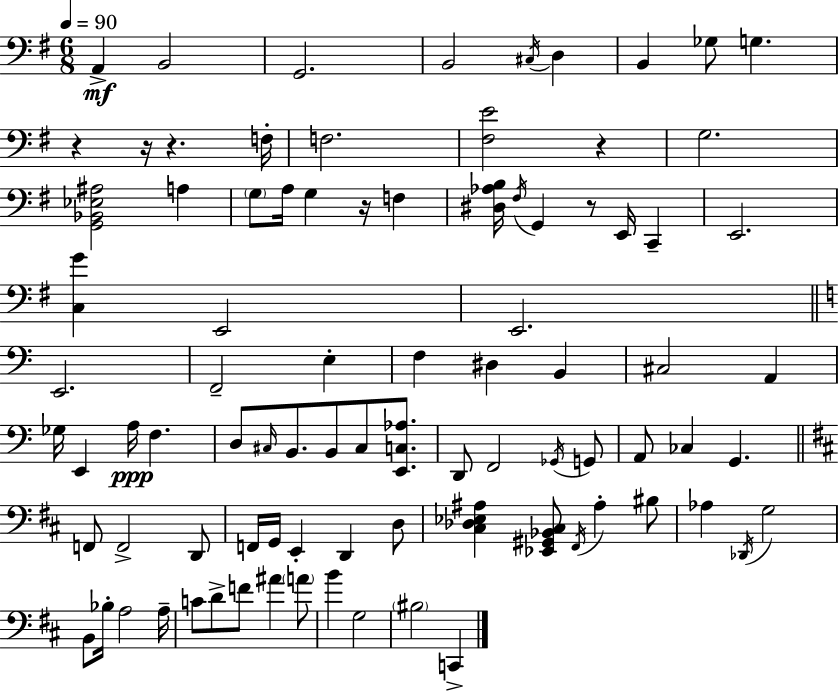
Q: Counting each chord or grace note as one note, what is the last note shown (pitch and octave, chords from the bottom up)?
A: C2